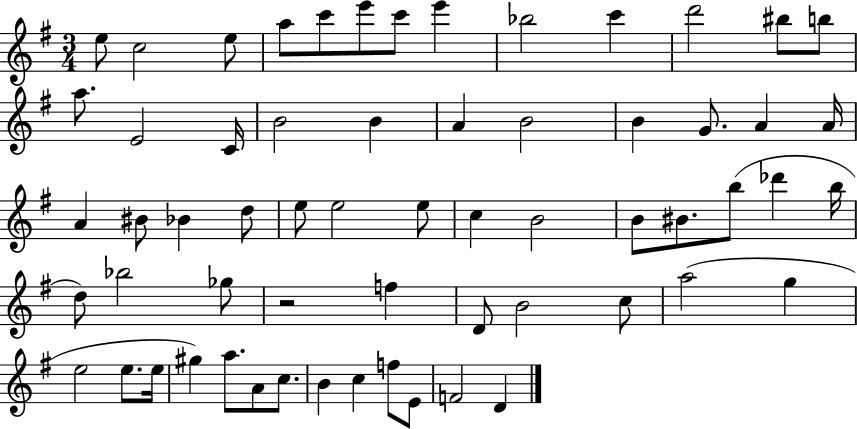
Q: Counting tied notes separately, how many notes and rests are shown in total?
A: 61